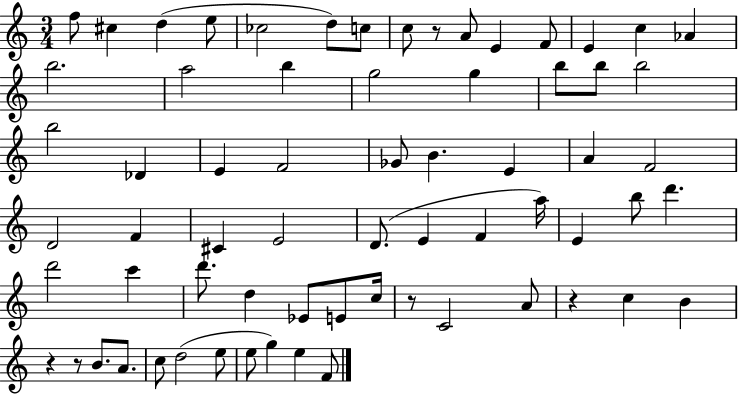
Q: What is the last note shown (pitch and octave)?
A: F4